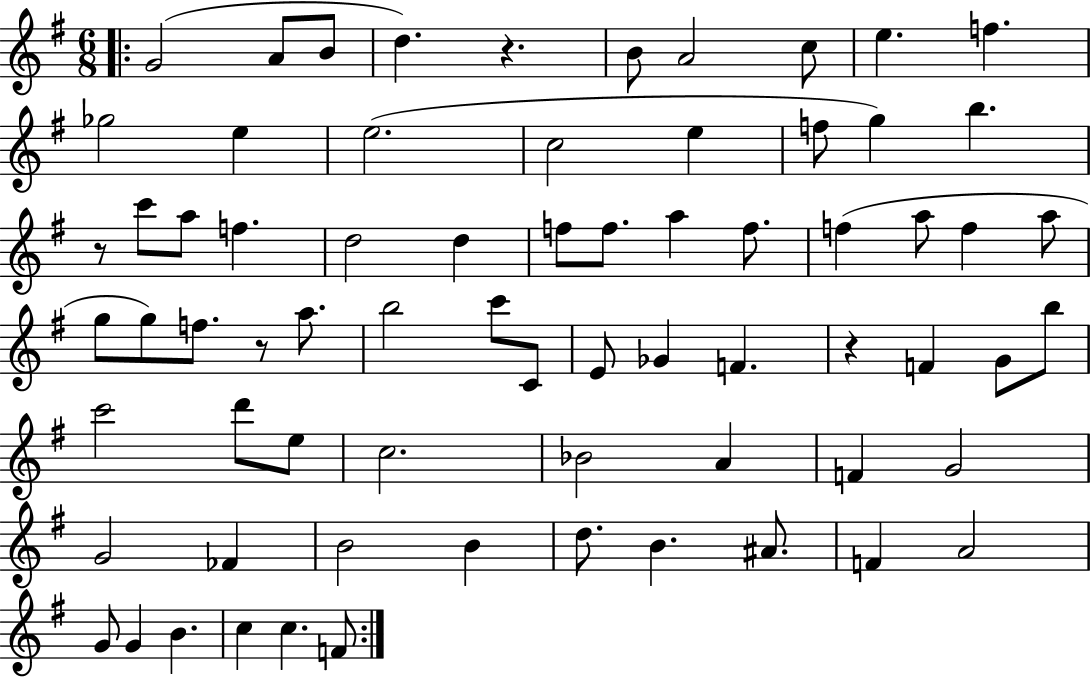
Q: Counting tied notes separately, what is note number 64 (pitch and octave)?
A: C5